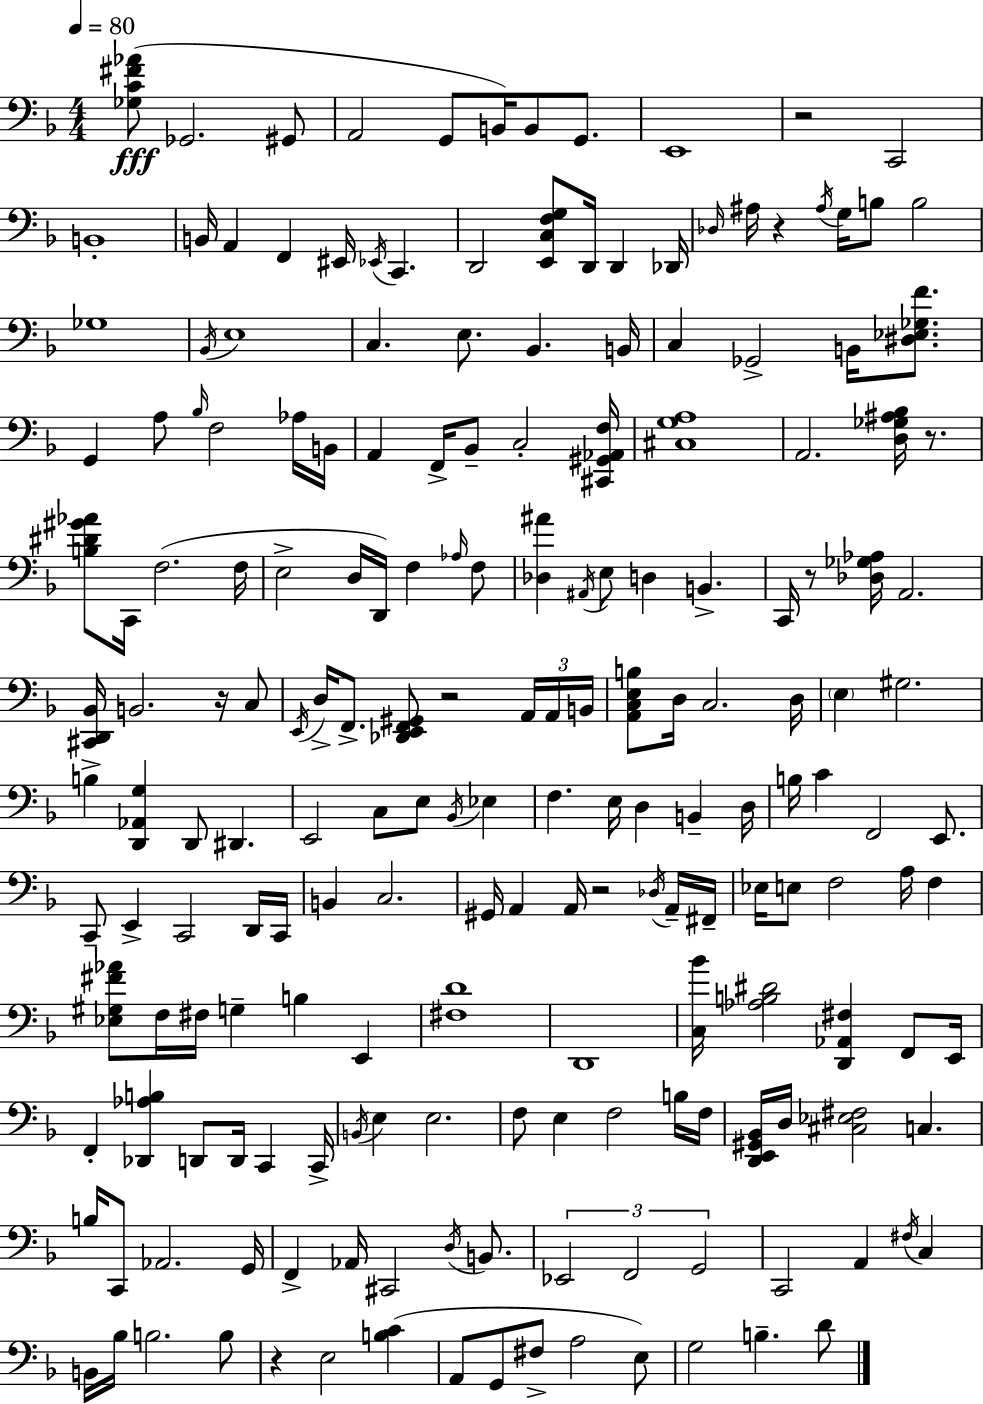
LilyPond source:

{
  \clef bass
  \numericTimeSignature
  \time 4/4
  \key d \minor
  \tempo 4 = 80
  <ges c' fis' aes'>8(\fff ges,2. gis,8 | a,2 g,8 b,16) b,8 g,8. | e,1 | r2 c,2 | \break b,1-. | b,16 a,4 f,4 eis,16 \acciaccatura { ees,16 } c,4. | d,2 <e, c f g>8 d,16 d,4 des,16 | \grace { des16 } ais16 r4 \acciaccatura { ais16 } g16 b8 b2 | \break ges1 | \acciaccatura { bes,16 } e1 | c4. e8. bes,4. b,16 | c4 ges,2-> b,16 <dis ees ges f'>8. | \break g,4 a8 \grace { bes16 } f2 aes16 b,16 | a,4 f,16-> bes,8-- c2-. <cis, gis, aes, f>16 | <cis g a>1 | a,2. <d ges ais bes>16 r8. | \break <b dis' gis' aes'>8 c,16 f2.( f16 | e2-> d16 d,16) f4 \grace { aes16 } f8 | <des ais'>4 \acciaccatura { ais,16 } e8 d4 b,4.-> | c,16 r8 <des ges aes>16 a,2. | \break <cis, d, bes,>16 b,2. r16 c8 | \acciaccatura { e,16 } d16-> f,8.-> <des, e, f, gis,>8 r2 \tuplet 3/2 { a,16 a,16 b,16 } | <a, c e b>8 d16 c2. d16 | \parenthesize e4 gis2. | \break b4-> <d, aes, g>4 d,8 dis,4. | e,2 c8 e8 \acciaccatura { bes,16 } ees4 | f4. e16 d4 b,4-- d16 | b16 c'4 f,2 e,8. | \break c,8-- e,4-> c,2 d,16 c,16 | b,4 c2. | gis,16 a,4 a,16 r2 \acciaccatura { des16 } a,16-- fis,16-- | ees16 e8 f2 a16 f4 | \break <ees gis fis' aes'>8 f16 fis16 g4-- b4 e,4 | <fis d'>1 | d,1 | <c bes'>16 <aes b dis'>2 <d, aes, fis>4 f,8 e,16 | \break f,4-. <des, aes b>4 d,8 d,16 c,4 c,16-> | \acciaccatura { b,16 } e4 e2. | f8 e4 f2 b16 f16 | <d, e, gis, bes,>16 d16 <cis ees fis>2 c4. | \break b16 c,8 aes,2. g,16 | f,4-> aes,16 cis,2 \acciaccatura { d16 } b,8. | \tuplet 3/2 { ees,2 f,2 g,2 } | c,2 a,4 \acciaccatura { fis16 } c4 | \break b,16 bes16 b2. b8 | r4 e2 <b c'>4( | a,8 g,8 fis8-> a2 e8) | g2 b4.-- d'8 | \break \bar "|."
}